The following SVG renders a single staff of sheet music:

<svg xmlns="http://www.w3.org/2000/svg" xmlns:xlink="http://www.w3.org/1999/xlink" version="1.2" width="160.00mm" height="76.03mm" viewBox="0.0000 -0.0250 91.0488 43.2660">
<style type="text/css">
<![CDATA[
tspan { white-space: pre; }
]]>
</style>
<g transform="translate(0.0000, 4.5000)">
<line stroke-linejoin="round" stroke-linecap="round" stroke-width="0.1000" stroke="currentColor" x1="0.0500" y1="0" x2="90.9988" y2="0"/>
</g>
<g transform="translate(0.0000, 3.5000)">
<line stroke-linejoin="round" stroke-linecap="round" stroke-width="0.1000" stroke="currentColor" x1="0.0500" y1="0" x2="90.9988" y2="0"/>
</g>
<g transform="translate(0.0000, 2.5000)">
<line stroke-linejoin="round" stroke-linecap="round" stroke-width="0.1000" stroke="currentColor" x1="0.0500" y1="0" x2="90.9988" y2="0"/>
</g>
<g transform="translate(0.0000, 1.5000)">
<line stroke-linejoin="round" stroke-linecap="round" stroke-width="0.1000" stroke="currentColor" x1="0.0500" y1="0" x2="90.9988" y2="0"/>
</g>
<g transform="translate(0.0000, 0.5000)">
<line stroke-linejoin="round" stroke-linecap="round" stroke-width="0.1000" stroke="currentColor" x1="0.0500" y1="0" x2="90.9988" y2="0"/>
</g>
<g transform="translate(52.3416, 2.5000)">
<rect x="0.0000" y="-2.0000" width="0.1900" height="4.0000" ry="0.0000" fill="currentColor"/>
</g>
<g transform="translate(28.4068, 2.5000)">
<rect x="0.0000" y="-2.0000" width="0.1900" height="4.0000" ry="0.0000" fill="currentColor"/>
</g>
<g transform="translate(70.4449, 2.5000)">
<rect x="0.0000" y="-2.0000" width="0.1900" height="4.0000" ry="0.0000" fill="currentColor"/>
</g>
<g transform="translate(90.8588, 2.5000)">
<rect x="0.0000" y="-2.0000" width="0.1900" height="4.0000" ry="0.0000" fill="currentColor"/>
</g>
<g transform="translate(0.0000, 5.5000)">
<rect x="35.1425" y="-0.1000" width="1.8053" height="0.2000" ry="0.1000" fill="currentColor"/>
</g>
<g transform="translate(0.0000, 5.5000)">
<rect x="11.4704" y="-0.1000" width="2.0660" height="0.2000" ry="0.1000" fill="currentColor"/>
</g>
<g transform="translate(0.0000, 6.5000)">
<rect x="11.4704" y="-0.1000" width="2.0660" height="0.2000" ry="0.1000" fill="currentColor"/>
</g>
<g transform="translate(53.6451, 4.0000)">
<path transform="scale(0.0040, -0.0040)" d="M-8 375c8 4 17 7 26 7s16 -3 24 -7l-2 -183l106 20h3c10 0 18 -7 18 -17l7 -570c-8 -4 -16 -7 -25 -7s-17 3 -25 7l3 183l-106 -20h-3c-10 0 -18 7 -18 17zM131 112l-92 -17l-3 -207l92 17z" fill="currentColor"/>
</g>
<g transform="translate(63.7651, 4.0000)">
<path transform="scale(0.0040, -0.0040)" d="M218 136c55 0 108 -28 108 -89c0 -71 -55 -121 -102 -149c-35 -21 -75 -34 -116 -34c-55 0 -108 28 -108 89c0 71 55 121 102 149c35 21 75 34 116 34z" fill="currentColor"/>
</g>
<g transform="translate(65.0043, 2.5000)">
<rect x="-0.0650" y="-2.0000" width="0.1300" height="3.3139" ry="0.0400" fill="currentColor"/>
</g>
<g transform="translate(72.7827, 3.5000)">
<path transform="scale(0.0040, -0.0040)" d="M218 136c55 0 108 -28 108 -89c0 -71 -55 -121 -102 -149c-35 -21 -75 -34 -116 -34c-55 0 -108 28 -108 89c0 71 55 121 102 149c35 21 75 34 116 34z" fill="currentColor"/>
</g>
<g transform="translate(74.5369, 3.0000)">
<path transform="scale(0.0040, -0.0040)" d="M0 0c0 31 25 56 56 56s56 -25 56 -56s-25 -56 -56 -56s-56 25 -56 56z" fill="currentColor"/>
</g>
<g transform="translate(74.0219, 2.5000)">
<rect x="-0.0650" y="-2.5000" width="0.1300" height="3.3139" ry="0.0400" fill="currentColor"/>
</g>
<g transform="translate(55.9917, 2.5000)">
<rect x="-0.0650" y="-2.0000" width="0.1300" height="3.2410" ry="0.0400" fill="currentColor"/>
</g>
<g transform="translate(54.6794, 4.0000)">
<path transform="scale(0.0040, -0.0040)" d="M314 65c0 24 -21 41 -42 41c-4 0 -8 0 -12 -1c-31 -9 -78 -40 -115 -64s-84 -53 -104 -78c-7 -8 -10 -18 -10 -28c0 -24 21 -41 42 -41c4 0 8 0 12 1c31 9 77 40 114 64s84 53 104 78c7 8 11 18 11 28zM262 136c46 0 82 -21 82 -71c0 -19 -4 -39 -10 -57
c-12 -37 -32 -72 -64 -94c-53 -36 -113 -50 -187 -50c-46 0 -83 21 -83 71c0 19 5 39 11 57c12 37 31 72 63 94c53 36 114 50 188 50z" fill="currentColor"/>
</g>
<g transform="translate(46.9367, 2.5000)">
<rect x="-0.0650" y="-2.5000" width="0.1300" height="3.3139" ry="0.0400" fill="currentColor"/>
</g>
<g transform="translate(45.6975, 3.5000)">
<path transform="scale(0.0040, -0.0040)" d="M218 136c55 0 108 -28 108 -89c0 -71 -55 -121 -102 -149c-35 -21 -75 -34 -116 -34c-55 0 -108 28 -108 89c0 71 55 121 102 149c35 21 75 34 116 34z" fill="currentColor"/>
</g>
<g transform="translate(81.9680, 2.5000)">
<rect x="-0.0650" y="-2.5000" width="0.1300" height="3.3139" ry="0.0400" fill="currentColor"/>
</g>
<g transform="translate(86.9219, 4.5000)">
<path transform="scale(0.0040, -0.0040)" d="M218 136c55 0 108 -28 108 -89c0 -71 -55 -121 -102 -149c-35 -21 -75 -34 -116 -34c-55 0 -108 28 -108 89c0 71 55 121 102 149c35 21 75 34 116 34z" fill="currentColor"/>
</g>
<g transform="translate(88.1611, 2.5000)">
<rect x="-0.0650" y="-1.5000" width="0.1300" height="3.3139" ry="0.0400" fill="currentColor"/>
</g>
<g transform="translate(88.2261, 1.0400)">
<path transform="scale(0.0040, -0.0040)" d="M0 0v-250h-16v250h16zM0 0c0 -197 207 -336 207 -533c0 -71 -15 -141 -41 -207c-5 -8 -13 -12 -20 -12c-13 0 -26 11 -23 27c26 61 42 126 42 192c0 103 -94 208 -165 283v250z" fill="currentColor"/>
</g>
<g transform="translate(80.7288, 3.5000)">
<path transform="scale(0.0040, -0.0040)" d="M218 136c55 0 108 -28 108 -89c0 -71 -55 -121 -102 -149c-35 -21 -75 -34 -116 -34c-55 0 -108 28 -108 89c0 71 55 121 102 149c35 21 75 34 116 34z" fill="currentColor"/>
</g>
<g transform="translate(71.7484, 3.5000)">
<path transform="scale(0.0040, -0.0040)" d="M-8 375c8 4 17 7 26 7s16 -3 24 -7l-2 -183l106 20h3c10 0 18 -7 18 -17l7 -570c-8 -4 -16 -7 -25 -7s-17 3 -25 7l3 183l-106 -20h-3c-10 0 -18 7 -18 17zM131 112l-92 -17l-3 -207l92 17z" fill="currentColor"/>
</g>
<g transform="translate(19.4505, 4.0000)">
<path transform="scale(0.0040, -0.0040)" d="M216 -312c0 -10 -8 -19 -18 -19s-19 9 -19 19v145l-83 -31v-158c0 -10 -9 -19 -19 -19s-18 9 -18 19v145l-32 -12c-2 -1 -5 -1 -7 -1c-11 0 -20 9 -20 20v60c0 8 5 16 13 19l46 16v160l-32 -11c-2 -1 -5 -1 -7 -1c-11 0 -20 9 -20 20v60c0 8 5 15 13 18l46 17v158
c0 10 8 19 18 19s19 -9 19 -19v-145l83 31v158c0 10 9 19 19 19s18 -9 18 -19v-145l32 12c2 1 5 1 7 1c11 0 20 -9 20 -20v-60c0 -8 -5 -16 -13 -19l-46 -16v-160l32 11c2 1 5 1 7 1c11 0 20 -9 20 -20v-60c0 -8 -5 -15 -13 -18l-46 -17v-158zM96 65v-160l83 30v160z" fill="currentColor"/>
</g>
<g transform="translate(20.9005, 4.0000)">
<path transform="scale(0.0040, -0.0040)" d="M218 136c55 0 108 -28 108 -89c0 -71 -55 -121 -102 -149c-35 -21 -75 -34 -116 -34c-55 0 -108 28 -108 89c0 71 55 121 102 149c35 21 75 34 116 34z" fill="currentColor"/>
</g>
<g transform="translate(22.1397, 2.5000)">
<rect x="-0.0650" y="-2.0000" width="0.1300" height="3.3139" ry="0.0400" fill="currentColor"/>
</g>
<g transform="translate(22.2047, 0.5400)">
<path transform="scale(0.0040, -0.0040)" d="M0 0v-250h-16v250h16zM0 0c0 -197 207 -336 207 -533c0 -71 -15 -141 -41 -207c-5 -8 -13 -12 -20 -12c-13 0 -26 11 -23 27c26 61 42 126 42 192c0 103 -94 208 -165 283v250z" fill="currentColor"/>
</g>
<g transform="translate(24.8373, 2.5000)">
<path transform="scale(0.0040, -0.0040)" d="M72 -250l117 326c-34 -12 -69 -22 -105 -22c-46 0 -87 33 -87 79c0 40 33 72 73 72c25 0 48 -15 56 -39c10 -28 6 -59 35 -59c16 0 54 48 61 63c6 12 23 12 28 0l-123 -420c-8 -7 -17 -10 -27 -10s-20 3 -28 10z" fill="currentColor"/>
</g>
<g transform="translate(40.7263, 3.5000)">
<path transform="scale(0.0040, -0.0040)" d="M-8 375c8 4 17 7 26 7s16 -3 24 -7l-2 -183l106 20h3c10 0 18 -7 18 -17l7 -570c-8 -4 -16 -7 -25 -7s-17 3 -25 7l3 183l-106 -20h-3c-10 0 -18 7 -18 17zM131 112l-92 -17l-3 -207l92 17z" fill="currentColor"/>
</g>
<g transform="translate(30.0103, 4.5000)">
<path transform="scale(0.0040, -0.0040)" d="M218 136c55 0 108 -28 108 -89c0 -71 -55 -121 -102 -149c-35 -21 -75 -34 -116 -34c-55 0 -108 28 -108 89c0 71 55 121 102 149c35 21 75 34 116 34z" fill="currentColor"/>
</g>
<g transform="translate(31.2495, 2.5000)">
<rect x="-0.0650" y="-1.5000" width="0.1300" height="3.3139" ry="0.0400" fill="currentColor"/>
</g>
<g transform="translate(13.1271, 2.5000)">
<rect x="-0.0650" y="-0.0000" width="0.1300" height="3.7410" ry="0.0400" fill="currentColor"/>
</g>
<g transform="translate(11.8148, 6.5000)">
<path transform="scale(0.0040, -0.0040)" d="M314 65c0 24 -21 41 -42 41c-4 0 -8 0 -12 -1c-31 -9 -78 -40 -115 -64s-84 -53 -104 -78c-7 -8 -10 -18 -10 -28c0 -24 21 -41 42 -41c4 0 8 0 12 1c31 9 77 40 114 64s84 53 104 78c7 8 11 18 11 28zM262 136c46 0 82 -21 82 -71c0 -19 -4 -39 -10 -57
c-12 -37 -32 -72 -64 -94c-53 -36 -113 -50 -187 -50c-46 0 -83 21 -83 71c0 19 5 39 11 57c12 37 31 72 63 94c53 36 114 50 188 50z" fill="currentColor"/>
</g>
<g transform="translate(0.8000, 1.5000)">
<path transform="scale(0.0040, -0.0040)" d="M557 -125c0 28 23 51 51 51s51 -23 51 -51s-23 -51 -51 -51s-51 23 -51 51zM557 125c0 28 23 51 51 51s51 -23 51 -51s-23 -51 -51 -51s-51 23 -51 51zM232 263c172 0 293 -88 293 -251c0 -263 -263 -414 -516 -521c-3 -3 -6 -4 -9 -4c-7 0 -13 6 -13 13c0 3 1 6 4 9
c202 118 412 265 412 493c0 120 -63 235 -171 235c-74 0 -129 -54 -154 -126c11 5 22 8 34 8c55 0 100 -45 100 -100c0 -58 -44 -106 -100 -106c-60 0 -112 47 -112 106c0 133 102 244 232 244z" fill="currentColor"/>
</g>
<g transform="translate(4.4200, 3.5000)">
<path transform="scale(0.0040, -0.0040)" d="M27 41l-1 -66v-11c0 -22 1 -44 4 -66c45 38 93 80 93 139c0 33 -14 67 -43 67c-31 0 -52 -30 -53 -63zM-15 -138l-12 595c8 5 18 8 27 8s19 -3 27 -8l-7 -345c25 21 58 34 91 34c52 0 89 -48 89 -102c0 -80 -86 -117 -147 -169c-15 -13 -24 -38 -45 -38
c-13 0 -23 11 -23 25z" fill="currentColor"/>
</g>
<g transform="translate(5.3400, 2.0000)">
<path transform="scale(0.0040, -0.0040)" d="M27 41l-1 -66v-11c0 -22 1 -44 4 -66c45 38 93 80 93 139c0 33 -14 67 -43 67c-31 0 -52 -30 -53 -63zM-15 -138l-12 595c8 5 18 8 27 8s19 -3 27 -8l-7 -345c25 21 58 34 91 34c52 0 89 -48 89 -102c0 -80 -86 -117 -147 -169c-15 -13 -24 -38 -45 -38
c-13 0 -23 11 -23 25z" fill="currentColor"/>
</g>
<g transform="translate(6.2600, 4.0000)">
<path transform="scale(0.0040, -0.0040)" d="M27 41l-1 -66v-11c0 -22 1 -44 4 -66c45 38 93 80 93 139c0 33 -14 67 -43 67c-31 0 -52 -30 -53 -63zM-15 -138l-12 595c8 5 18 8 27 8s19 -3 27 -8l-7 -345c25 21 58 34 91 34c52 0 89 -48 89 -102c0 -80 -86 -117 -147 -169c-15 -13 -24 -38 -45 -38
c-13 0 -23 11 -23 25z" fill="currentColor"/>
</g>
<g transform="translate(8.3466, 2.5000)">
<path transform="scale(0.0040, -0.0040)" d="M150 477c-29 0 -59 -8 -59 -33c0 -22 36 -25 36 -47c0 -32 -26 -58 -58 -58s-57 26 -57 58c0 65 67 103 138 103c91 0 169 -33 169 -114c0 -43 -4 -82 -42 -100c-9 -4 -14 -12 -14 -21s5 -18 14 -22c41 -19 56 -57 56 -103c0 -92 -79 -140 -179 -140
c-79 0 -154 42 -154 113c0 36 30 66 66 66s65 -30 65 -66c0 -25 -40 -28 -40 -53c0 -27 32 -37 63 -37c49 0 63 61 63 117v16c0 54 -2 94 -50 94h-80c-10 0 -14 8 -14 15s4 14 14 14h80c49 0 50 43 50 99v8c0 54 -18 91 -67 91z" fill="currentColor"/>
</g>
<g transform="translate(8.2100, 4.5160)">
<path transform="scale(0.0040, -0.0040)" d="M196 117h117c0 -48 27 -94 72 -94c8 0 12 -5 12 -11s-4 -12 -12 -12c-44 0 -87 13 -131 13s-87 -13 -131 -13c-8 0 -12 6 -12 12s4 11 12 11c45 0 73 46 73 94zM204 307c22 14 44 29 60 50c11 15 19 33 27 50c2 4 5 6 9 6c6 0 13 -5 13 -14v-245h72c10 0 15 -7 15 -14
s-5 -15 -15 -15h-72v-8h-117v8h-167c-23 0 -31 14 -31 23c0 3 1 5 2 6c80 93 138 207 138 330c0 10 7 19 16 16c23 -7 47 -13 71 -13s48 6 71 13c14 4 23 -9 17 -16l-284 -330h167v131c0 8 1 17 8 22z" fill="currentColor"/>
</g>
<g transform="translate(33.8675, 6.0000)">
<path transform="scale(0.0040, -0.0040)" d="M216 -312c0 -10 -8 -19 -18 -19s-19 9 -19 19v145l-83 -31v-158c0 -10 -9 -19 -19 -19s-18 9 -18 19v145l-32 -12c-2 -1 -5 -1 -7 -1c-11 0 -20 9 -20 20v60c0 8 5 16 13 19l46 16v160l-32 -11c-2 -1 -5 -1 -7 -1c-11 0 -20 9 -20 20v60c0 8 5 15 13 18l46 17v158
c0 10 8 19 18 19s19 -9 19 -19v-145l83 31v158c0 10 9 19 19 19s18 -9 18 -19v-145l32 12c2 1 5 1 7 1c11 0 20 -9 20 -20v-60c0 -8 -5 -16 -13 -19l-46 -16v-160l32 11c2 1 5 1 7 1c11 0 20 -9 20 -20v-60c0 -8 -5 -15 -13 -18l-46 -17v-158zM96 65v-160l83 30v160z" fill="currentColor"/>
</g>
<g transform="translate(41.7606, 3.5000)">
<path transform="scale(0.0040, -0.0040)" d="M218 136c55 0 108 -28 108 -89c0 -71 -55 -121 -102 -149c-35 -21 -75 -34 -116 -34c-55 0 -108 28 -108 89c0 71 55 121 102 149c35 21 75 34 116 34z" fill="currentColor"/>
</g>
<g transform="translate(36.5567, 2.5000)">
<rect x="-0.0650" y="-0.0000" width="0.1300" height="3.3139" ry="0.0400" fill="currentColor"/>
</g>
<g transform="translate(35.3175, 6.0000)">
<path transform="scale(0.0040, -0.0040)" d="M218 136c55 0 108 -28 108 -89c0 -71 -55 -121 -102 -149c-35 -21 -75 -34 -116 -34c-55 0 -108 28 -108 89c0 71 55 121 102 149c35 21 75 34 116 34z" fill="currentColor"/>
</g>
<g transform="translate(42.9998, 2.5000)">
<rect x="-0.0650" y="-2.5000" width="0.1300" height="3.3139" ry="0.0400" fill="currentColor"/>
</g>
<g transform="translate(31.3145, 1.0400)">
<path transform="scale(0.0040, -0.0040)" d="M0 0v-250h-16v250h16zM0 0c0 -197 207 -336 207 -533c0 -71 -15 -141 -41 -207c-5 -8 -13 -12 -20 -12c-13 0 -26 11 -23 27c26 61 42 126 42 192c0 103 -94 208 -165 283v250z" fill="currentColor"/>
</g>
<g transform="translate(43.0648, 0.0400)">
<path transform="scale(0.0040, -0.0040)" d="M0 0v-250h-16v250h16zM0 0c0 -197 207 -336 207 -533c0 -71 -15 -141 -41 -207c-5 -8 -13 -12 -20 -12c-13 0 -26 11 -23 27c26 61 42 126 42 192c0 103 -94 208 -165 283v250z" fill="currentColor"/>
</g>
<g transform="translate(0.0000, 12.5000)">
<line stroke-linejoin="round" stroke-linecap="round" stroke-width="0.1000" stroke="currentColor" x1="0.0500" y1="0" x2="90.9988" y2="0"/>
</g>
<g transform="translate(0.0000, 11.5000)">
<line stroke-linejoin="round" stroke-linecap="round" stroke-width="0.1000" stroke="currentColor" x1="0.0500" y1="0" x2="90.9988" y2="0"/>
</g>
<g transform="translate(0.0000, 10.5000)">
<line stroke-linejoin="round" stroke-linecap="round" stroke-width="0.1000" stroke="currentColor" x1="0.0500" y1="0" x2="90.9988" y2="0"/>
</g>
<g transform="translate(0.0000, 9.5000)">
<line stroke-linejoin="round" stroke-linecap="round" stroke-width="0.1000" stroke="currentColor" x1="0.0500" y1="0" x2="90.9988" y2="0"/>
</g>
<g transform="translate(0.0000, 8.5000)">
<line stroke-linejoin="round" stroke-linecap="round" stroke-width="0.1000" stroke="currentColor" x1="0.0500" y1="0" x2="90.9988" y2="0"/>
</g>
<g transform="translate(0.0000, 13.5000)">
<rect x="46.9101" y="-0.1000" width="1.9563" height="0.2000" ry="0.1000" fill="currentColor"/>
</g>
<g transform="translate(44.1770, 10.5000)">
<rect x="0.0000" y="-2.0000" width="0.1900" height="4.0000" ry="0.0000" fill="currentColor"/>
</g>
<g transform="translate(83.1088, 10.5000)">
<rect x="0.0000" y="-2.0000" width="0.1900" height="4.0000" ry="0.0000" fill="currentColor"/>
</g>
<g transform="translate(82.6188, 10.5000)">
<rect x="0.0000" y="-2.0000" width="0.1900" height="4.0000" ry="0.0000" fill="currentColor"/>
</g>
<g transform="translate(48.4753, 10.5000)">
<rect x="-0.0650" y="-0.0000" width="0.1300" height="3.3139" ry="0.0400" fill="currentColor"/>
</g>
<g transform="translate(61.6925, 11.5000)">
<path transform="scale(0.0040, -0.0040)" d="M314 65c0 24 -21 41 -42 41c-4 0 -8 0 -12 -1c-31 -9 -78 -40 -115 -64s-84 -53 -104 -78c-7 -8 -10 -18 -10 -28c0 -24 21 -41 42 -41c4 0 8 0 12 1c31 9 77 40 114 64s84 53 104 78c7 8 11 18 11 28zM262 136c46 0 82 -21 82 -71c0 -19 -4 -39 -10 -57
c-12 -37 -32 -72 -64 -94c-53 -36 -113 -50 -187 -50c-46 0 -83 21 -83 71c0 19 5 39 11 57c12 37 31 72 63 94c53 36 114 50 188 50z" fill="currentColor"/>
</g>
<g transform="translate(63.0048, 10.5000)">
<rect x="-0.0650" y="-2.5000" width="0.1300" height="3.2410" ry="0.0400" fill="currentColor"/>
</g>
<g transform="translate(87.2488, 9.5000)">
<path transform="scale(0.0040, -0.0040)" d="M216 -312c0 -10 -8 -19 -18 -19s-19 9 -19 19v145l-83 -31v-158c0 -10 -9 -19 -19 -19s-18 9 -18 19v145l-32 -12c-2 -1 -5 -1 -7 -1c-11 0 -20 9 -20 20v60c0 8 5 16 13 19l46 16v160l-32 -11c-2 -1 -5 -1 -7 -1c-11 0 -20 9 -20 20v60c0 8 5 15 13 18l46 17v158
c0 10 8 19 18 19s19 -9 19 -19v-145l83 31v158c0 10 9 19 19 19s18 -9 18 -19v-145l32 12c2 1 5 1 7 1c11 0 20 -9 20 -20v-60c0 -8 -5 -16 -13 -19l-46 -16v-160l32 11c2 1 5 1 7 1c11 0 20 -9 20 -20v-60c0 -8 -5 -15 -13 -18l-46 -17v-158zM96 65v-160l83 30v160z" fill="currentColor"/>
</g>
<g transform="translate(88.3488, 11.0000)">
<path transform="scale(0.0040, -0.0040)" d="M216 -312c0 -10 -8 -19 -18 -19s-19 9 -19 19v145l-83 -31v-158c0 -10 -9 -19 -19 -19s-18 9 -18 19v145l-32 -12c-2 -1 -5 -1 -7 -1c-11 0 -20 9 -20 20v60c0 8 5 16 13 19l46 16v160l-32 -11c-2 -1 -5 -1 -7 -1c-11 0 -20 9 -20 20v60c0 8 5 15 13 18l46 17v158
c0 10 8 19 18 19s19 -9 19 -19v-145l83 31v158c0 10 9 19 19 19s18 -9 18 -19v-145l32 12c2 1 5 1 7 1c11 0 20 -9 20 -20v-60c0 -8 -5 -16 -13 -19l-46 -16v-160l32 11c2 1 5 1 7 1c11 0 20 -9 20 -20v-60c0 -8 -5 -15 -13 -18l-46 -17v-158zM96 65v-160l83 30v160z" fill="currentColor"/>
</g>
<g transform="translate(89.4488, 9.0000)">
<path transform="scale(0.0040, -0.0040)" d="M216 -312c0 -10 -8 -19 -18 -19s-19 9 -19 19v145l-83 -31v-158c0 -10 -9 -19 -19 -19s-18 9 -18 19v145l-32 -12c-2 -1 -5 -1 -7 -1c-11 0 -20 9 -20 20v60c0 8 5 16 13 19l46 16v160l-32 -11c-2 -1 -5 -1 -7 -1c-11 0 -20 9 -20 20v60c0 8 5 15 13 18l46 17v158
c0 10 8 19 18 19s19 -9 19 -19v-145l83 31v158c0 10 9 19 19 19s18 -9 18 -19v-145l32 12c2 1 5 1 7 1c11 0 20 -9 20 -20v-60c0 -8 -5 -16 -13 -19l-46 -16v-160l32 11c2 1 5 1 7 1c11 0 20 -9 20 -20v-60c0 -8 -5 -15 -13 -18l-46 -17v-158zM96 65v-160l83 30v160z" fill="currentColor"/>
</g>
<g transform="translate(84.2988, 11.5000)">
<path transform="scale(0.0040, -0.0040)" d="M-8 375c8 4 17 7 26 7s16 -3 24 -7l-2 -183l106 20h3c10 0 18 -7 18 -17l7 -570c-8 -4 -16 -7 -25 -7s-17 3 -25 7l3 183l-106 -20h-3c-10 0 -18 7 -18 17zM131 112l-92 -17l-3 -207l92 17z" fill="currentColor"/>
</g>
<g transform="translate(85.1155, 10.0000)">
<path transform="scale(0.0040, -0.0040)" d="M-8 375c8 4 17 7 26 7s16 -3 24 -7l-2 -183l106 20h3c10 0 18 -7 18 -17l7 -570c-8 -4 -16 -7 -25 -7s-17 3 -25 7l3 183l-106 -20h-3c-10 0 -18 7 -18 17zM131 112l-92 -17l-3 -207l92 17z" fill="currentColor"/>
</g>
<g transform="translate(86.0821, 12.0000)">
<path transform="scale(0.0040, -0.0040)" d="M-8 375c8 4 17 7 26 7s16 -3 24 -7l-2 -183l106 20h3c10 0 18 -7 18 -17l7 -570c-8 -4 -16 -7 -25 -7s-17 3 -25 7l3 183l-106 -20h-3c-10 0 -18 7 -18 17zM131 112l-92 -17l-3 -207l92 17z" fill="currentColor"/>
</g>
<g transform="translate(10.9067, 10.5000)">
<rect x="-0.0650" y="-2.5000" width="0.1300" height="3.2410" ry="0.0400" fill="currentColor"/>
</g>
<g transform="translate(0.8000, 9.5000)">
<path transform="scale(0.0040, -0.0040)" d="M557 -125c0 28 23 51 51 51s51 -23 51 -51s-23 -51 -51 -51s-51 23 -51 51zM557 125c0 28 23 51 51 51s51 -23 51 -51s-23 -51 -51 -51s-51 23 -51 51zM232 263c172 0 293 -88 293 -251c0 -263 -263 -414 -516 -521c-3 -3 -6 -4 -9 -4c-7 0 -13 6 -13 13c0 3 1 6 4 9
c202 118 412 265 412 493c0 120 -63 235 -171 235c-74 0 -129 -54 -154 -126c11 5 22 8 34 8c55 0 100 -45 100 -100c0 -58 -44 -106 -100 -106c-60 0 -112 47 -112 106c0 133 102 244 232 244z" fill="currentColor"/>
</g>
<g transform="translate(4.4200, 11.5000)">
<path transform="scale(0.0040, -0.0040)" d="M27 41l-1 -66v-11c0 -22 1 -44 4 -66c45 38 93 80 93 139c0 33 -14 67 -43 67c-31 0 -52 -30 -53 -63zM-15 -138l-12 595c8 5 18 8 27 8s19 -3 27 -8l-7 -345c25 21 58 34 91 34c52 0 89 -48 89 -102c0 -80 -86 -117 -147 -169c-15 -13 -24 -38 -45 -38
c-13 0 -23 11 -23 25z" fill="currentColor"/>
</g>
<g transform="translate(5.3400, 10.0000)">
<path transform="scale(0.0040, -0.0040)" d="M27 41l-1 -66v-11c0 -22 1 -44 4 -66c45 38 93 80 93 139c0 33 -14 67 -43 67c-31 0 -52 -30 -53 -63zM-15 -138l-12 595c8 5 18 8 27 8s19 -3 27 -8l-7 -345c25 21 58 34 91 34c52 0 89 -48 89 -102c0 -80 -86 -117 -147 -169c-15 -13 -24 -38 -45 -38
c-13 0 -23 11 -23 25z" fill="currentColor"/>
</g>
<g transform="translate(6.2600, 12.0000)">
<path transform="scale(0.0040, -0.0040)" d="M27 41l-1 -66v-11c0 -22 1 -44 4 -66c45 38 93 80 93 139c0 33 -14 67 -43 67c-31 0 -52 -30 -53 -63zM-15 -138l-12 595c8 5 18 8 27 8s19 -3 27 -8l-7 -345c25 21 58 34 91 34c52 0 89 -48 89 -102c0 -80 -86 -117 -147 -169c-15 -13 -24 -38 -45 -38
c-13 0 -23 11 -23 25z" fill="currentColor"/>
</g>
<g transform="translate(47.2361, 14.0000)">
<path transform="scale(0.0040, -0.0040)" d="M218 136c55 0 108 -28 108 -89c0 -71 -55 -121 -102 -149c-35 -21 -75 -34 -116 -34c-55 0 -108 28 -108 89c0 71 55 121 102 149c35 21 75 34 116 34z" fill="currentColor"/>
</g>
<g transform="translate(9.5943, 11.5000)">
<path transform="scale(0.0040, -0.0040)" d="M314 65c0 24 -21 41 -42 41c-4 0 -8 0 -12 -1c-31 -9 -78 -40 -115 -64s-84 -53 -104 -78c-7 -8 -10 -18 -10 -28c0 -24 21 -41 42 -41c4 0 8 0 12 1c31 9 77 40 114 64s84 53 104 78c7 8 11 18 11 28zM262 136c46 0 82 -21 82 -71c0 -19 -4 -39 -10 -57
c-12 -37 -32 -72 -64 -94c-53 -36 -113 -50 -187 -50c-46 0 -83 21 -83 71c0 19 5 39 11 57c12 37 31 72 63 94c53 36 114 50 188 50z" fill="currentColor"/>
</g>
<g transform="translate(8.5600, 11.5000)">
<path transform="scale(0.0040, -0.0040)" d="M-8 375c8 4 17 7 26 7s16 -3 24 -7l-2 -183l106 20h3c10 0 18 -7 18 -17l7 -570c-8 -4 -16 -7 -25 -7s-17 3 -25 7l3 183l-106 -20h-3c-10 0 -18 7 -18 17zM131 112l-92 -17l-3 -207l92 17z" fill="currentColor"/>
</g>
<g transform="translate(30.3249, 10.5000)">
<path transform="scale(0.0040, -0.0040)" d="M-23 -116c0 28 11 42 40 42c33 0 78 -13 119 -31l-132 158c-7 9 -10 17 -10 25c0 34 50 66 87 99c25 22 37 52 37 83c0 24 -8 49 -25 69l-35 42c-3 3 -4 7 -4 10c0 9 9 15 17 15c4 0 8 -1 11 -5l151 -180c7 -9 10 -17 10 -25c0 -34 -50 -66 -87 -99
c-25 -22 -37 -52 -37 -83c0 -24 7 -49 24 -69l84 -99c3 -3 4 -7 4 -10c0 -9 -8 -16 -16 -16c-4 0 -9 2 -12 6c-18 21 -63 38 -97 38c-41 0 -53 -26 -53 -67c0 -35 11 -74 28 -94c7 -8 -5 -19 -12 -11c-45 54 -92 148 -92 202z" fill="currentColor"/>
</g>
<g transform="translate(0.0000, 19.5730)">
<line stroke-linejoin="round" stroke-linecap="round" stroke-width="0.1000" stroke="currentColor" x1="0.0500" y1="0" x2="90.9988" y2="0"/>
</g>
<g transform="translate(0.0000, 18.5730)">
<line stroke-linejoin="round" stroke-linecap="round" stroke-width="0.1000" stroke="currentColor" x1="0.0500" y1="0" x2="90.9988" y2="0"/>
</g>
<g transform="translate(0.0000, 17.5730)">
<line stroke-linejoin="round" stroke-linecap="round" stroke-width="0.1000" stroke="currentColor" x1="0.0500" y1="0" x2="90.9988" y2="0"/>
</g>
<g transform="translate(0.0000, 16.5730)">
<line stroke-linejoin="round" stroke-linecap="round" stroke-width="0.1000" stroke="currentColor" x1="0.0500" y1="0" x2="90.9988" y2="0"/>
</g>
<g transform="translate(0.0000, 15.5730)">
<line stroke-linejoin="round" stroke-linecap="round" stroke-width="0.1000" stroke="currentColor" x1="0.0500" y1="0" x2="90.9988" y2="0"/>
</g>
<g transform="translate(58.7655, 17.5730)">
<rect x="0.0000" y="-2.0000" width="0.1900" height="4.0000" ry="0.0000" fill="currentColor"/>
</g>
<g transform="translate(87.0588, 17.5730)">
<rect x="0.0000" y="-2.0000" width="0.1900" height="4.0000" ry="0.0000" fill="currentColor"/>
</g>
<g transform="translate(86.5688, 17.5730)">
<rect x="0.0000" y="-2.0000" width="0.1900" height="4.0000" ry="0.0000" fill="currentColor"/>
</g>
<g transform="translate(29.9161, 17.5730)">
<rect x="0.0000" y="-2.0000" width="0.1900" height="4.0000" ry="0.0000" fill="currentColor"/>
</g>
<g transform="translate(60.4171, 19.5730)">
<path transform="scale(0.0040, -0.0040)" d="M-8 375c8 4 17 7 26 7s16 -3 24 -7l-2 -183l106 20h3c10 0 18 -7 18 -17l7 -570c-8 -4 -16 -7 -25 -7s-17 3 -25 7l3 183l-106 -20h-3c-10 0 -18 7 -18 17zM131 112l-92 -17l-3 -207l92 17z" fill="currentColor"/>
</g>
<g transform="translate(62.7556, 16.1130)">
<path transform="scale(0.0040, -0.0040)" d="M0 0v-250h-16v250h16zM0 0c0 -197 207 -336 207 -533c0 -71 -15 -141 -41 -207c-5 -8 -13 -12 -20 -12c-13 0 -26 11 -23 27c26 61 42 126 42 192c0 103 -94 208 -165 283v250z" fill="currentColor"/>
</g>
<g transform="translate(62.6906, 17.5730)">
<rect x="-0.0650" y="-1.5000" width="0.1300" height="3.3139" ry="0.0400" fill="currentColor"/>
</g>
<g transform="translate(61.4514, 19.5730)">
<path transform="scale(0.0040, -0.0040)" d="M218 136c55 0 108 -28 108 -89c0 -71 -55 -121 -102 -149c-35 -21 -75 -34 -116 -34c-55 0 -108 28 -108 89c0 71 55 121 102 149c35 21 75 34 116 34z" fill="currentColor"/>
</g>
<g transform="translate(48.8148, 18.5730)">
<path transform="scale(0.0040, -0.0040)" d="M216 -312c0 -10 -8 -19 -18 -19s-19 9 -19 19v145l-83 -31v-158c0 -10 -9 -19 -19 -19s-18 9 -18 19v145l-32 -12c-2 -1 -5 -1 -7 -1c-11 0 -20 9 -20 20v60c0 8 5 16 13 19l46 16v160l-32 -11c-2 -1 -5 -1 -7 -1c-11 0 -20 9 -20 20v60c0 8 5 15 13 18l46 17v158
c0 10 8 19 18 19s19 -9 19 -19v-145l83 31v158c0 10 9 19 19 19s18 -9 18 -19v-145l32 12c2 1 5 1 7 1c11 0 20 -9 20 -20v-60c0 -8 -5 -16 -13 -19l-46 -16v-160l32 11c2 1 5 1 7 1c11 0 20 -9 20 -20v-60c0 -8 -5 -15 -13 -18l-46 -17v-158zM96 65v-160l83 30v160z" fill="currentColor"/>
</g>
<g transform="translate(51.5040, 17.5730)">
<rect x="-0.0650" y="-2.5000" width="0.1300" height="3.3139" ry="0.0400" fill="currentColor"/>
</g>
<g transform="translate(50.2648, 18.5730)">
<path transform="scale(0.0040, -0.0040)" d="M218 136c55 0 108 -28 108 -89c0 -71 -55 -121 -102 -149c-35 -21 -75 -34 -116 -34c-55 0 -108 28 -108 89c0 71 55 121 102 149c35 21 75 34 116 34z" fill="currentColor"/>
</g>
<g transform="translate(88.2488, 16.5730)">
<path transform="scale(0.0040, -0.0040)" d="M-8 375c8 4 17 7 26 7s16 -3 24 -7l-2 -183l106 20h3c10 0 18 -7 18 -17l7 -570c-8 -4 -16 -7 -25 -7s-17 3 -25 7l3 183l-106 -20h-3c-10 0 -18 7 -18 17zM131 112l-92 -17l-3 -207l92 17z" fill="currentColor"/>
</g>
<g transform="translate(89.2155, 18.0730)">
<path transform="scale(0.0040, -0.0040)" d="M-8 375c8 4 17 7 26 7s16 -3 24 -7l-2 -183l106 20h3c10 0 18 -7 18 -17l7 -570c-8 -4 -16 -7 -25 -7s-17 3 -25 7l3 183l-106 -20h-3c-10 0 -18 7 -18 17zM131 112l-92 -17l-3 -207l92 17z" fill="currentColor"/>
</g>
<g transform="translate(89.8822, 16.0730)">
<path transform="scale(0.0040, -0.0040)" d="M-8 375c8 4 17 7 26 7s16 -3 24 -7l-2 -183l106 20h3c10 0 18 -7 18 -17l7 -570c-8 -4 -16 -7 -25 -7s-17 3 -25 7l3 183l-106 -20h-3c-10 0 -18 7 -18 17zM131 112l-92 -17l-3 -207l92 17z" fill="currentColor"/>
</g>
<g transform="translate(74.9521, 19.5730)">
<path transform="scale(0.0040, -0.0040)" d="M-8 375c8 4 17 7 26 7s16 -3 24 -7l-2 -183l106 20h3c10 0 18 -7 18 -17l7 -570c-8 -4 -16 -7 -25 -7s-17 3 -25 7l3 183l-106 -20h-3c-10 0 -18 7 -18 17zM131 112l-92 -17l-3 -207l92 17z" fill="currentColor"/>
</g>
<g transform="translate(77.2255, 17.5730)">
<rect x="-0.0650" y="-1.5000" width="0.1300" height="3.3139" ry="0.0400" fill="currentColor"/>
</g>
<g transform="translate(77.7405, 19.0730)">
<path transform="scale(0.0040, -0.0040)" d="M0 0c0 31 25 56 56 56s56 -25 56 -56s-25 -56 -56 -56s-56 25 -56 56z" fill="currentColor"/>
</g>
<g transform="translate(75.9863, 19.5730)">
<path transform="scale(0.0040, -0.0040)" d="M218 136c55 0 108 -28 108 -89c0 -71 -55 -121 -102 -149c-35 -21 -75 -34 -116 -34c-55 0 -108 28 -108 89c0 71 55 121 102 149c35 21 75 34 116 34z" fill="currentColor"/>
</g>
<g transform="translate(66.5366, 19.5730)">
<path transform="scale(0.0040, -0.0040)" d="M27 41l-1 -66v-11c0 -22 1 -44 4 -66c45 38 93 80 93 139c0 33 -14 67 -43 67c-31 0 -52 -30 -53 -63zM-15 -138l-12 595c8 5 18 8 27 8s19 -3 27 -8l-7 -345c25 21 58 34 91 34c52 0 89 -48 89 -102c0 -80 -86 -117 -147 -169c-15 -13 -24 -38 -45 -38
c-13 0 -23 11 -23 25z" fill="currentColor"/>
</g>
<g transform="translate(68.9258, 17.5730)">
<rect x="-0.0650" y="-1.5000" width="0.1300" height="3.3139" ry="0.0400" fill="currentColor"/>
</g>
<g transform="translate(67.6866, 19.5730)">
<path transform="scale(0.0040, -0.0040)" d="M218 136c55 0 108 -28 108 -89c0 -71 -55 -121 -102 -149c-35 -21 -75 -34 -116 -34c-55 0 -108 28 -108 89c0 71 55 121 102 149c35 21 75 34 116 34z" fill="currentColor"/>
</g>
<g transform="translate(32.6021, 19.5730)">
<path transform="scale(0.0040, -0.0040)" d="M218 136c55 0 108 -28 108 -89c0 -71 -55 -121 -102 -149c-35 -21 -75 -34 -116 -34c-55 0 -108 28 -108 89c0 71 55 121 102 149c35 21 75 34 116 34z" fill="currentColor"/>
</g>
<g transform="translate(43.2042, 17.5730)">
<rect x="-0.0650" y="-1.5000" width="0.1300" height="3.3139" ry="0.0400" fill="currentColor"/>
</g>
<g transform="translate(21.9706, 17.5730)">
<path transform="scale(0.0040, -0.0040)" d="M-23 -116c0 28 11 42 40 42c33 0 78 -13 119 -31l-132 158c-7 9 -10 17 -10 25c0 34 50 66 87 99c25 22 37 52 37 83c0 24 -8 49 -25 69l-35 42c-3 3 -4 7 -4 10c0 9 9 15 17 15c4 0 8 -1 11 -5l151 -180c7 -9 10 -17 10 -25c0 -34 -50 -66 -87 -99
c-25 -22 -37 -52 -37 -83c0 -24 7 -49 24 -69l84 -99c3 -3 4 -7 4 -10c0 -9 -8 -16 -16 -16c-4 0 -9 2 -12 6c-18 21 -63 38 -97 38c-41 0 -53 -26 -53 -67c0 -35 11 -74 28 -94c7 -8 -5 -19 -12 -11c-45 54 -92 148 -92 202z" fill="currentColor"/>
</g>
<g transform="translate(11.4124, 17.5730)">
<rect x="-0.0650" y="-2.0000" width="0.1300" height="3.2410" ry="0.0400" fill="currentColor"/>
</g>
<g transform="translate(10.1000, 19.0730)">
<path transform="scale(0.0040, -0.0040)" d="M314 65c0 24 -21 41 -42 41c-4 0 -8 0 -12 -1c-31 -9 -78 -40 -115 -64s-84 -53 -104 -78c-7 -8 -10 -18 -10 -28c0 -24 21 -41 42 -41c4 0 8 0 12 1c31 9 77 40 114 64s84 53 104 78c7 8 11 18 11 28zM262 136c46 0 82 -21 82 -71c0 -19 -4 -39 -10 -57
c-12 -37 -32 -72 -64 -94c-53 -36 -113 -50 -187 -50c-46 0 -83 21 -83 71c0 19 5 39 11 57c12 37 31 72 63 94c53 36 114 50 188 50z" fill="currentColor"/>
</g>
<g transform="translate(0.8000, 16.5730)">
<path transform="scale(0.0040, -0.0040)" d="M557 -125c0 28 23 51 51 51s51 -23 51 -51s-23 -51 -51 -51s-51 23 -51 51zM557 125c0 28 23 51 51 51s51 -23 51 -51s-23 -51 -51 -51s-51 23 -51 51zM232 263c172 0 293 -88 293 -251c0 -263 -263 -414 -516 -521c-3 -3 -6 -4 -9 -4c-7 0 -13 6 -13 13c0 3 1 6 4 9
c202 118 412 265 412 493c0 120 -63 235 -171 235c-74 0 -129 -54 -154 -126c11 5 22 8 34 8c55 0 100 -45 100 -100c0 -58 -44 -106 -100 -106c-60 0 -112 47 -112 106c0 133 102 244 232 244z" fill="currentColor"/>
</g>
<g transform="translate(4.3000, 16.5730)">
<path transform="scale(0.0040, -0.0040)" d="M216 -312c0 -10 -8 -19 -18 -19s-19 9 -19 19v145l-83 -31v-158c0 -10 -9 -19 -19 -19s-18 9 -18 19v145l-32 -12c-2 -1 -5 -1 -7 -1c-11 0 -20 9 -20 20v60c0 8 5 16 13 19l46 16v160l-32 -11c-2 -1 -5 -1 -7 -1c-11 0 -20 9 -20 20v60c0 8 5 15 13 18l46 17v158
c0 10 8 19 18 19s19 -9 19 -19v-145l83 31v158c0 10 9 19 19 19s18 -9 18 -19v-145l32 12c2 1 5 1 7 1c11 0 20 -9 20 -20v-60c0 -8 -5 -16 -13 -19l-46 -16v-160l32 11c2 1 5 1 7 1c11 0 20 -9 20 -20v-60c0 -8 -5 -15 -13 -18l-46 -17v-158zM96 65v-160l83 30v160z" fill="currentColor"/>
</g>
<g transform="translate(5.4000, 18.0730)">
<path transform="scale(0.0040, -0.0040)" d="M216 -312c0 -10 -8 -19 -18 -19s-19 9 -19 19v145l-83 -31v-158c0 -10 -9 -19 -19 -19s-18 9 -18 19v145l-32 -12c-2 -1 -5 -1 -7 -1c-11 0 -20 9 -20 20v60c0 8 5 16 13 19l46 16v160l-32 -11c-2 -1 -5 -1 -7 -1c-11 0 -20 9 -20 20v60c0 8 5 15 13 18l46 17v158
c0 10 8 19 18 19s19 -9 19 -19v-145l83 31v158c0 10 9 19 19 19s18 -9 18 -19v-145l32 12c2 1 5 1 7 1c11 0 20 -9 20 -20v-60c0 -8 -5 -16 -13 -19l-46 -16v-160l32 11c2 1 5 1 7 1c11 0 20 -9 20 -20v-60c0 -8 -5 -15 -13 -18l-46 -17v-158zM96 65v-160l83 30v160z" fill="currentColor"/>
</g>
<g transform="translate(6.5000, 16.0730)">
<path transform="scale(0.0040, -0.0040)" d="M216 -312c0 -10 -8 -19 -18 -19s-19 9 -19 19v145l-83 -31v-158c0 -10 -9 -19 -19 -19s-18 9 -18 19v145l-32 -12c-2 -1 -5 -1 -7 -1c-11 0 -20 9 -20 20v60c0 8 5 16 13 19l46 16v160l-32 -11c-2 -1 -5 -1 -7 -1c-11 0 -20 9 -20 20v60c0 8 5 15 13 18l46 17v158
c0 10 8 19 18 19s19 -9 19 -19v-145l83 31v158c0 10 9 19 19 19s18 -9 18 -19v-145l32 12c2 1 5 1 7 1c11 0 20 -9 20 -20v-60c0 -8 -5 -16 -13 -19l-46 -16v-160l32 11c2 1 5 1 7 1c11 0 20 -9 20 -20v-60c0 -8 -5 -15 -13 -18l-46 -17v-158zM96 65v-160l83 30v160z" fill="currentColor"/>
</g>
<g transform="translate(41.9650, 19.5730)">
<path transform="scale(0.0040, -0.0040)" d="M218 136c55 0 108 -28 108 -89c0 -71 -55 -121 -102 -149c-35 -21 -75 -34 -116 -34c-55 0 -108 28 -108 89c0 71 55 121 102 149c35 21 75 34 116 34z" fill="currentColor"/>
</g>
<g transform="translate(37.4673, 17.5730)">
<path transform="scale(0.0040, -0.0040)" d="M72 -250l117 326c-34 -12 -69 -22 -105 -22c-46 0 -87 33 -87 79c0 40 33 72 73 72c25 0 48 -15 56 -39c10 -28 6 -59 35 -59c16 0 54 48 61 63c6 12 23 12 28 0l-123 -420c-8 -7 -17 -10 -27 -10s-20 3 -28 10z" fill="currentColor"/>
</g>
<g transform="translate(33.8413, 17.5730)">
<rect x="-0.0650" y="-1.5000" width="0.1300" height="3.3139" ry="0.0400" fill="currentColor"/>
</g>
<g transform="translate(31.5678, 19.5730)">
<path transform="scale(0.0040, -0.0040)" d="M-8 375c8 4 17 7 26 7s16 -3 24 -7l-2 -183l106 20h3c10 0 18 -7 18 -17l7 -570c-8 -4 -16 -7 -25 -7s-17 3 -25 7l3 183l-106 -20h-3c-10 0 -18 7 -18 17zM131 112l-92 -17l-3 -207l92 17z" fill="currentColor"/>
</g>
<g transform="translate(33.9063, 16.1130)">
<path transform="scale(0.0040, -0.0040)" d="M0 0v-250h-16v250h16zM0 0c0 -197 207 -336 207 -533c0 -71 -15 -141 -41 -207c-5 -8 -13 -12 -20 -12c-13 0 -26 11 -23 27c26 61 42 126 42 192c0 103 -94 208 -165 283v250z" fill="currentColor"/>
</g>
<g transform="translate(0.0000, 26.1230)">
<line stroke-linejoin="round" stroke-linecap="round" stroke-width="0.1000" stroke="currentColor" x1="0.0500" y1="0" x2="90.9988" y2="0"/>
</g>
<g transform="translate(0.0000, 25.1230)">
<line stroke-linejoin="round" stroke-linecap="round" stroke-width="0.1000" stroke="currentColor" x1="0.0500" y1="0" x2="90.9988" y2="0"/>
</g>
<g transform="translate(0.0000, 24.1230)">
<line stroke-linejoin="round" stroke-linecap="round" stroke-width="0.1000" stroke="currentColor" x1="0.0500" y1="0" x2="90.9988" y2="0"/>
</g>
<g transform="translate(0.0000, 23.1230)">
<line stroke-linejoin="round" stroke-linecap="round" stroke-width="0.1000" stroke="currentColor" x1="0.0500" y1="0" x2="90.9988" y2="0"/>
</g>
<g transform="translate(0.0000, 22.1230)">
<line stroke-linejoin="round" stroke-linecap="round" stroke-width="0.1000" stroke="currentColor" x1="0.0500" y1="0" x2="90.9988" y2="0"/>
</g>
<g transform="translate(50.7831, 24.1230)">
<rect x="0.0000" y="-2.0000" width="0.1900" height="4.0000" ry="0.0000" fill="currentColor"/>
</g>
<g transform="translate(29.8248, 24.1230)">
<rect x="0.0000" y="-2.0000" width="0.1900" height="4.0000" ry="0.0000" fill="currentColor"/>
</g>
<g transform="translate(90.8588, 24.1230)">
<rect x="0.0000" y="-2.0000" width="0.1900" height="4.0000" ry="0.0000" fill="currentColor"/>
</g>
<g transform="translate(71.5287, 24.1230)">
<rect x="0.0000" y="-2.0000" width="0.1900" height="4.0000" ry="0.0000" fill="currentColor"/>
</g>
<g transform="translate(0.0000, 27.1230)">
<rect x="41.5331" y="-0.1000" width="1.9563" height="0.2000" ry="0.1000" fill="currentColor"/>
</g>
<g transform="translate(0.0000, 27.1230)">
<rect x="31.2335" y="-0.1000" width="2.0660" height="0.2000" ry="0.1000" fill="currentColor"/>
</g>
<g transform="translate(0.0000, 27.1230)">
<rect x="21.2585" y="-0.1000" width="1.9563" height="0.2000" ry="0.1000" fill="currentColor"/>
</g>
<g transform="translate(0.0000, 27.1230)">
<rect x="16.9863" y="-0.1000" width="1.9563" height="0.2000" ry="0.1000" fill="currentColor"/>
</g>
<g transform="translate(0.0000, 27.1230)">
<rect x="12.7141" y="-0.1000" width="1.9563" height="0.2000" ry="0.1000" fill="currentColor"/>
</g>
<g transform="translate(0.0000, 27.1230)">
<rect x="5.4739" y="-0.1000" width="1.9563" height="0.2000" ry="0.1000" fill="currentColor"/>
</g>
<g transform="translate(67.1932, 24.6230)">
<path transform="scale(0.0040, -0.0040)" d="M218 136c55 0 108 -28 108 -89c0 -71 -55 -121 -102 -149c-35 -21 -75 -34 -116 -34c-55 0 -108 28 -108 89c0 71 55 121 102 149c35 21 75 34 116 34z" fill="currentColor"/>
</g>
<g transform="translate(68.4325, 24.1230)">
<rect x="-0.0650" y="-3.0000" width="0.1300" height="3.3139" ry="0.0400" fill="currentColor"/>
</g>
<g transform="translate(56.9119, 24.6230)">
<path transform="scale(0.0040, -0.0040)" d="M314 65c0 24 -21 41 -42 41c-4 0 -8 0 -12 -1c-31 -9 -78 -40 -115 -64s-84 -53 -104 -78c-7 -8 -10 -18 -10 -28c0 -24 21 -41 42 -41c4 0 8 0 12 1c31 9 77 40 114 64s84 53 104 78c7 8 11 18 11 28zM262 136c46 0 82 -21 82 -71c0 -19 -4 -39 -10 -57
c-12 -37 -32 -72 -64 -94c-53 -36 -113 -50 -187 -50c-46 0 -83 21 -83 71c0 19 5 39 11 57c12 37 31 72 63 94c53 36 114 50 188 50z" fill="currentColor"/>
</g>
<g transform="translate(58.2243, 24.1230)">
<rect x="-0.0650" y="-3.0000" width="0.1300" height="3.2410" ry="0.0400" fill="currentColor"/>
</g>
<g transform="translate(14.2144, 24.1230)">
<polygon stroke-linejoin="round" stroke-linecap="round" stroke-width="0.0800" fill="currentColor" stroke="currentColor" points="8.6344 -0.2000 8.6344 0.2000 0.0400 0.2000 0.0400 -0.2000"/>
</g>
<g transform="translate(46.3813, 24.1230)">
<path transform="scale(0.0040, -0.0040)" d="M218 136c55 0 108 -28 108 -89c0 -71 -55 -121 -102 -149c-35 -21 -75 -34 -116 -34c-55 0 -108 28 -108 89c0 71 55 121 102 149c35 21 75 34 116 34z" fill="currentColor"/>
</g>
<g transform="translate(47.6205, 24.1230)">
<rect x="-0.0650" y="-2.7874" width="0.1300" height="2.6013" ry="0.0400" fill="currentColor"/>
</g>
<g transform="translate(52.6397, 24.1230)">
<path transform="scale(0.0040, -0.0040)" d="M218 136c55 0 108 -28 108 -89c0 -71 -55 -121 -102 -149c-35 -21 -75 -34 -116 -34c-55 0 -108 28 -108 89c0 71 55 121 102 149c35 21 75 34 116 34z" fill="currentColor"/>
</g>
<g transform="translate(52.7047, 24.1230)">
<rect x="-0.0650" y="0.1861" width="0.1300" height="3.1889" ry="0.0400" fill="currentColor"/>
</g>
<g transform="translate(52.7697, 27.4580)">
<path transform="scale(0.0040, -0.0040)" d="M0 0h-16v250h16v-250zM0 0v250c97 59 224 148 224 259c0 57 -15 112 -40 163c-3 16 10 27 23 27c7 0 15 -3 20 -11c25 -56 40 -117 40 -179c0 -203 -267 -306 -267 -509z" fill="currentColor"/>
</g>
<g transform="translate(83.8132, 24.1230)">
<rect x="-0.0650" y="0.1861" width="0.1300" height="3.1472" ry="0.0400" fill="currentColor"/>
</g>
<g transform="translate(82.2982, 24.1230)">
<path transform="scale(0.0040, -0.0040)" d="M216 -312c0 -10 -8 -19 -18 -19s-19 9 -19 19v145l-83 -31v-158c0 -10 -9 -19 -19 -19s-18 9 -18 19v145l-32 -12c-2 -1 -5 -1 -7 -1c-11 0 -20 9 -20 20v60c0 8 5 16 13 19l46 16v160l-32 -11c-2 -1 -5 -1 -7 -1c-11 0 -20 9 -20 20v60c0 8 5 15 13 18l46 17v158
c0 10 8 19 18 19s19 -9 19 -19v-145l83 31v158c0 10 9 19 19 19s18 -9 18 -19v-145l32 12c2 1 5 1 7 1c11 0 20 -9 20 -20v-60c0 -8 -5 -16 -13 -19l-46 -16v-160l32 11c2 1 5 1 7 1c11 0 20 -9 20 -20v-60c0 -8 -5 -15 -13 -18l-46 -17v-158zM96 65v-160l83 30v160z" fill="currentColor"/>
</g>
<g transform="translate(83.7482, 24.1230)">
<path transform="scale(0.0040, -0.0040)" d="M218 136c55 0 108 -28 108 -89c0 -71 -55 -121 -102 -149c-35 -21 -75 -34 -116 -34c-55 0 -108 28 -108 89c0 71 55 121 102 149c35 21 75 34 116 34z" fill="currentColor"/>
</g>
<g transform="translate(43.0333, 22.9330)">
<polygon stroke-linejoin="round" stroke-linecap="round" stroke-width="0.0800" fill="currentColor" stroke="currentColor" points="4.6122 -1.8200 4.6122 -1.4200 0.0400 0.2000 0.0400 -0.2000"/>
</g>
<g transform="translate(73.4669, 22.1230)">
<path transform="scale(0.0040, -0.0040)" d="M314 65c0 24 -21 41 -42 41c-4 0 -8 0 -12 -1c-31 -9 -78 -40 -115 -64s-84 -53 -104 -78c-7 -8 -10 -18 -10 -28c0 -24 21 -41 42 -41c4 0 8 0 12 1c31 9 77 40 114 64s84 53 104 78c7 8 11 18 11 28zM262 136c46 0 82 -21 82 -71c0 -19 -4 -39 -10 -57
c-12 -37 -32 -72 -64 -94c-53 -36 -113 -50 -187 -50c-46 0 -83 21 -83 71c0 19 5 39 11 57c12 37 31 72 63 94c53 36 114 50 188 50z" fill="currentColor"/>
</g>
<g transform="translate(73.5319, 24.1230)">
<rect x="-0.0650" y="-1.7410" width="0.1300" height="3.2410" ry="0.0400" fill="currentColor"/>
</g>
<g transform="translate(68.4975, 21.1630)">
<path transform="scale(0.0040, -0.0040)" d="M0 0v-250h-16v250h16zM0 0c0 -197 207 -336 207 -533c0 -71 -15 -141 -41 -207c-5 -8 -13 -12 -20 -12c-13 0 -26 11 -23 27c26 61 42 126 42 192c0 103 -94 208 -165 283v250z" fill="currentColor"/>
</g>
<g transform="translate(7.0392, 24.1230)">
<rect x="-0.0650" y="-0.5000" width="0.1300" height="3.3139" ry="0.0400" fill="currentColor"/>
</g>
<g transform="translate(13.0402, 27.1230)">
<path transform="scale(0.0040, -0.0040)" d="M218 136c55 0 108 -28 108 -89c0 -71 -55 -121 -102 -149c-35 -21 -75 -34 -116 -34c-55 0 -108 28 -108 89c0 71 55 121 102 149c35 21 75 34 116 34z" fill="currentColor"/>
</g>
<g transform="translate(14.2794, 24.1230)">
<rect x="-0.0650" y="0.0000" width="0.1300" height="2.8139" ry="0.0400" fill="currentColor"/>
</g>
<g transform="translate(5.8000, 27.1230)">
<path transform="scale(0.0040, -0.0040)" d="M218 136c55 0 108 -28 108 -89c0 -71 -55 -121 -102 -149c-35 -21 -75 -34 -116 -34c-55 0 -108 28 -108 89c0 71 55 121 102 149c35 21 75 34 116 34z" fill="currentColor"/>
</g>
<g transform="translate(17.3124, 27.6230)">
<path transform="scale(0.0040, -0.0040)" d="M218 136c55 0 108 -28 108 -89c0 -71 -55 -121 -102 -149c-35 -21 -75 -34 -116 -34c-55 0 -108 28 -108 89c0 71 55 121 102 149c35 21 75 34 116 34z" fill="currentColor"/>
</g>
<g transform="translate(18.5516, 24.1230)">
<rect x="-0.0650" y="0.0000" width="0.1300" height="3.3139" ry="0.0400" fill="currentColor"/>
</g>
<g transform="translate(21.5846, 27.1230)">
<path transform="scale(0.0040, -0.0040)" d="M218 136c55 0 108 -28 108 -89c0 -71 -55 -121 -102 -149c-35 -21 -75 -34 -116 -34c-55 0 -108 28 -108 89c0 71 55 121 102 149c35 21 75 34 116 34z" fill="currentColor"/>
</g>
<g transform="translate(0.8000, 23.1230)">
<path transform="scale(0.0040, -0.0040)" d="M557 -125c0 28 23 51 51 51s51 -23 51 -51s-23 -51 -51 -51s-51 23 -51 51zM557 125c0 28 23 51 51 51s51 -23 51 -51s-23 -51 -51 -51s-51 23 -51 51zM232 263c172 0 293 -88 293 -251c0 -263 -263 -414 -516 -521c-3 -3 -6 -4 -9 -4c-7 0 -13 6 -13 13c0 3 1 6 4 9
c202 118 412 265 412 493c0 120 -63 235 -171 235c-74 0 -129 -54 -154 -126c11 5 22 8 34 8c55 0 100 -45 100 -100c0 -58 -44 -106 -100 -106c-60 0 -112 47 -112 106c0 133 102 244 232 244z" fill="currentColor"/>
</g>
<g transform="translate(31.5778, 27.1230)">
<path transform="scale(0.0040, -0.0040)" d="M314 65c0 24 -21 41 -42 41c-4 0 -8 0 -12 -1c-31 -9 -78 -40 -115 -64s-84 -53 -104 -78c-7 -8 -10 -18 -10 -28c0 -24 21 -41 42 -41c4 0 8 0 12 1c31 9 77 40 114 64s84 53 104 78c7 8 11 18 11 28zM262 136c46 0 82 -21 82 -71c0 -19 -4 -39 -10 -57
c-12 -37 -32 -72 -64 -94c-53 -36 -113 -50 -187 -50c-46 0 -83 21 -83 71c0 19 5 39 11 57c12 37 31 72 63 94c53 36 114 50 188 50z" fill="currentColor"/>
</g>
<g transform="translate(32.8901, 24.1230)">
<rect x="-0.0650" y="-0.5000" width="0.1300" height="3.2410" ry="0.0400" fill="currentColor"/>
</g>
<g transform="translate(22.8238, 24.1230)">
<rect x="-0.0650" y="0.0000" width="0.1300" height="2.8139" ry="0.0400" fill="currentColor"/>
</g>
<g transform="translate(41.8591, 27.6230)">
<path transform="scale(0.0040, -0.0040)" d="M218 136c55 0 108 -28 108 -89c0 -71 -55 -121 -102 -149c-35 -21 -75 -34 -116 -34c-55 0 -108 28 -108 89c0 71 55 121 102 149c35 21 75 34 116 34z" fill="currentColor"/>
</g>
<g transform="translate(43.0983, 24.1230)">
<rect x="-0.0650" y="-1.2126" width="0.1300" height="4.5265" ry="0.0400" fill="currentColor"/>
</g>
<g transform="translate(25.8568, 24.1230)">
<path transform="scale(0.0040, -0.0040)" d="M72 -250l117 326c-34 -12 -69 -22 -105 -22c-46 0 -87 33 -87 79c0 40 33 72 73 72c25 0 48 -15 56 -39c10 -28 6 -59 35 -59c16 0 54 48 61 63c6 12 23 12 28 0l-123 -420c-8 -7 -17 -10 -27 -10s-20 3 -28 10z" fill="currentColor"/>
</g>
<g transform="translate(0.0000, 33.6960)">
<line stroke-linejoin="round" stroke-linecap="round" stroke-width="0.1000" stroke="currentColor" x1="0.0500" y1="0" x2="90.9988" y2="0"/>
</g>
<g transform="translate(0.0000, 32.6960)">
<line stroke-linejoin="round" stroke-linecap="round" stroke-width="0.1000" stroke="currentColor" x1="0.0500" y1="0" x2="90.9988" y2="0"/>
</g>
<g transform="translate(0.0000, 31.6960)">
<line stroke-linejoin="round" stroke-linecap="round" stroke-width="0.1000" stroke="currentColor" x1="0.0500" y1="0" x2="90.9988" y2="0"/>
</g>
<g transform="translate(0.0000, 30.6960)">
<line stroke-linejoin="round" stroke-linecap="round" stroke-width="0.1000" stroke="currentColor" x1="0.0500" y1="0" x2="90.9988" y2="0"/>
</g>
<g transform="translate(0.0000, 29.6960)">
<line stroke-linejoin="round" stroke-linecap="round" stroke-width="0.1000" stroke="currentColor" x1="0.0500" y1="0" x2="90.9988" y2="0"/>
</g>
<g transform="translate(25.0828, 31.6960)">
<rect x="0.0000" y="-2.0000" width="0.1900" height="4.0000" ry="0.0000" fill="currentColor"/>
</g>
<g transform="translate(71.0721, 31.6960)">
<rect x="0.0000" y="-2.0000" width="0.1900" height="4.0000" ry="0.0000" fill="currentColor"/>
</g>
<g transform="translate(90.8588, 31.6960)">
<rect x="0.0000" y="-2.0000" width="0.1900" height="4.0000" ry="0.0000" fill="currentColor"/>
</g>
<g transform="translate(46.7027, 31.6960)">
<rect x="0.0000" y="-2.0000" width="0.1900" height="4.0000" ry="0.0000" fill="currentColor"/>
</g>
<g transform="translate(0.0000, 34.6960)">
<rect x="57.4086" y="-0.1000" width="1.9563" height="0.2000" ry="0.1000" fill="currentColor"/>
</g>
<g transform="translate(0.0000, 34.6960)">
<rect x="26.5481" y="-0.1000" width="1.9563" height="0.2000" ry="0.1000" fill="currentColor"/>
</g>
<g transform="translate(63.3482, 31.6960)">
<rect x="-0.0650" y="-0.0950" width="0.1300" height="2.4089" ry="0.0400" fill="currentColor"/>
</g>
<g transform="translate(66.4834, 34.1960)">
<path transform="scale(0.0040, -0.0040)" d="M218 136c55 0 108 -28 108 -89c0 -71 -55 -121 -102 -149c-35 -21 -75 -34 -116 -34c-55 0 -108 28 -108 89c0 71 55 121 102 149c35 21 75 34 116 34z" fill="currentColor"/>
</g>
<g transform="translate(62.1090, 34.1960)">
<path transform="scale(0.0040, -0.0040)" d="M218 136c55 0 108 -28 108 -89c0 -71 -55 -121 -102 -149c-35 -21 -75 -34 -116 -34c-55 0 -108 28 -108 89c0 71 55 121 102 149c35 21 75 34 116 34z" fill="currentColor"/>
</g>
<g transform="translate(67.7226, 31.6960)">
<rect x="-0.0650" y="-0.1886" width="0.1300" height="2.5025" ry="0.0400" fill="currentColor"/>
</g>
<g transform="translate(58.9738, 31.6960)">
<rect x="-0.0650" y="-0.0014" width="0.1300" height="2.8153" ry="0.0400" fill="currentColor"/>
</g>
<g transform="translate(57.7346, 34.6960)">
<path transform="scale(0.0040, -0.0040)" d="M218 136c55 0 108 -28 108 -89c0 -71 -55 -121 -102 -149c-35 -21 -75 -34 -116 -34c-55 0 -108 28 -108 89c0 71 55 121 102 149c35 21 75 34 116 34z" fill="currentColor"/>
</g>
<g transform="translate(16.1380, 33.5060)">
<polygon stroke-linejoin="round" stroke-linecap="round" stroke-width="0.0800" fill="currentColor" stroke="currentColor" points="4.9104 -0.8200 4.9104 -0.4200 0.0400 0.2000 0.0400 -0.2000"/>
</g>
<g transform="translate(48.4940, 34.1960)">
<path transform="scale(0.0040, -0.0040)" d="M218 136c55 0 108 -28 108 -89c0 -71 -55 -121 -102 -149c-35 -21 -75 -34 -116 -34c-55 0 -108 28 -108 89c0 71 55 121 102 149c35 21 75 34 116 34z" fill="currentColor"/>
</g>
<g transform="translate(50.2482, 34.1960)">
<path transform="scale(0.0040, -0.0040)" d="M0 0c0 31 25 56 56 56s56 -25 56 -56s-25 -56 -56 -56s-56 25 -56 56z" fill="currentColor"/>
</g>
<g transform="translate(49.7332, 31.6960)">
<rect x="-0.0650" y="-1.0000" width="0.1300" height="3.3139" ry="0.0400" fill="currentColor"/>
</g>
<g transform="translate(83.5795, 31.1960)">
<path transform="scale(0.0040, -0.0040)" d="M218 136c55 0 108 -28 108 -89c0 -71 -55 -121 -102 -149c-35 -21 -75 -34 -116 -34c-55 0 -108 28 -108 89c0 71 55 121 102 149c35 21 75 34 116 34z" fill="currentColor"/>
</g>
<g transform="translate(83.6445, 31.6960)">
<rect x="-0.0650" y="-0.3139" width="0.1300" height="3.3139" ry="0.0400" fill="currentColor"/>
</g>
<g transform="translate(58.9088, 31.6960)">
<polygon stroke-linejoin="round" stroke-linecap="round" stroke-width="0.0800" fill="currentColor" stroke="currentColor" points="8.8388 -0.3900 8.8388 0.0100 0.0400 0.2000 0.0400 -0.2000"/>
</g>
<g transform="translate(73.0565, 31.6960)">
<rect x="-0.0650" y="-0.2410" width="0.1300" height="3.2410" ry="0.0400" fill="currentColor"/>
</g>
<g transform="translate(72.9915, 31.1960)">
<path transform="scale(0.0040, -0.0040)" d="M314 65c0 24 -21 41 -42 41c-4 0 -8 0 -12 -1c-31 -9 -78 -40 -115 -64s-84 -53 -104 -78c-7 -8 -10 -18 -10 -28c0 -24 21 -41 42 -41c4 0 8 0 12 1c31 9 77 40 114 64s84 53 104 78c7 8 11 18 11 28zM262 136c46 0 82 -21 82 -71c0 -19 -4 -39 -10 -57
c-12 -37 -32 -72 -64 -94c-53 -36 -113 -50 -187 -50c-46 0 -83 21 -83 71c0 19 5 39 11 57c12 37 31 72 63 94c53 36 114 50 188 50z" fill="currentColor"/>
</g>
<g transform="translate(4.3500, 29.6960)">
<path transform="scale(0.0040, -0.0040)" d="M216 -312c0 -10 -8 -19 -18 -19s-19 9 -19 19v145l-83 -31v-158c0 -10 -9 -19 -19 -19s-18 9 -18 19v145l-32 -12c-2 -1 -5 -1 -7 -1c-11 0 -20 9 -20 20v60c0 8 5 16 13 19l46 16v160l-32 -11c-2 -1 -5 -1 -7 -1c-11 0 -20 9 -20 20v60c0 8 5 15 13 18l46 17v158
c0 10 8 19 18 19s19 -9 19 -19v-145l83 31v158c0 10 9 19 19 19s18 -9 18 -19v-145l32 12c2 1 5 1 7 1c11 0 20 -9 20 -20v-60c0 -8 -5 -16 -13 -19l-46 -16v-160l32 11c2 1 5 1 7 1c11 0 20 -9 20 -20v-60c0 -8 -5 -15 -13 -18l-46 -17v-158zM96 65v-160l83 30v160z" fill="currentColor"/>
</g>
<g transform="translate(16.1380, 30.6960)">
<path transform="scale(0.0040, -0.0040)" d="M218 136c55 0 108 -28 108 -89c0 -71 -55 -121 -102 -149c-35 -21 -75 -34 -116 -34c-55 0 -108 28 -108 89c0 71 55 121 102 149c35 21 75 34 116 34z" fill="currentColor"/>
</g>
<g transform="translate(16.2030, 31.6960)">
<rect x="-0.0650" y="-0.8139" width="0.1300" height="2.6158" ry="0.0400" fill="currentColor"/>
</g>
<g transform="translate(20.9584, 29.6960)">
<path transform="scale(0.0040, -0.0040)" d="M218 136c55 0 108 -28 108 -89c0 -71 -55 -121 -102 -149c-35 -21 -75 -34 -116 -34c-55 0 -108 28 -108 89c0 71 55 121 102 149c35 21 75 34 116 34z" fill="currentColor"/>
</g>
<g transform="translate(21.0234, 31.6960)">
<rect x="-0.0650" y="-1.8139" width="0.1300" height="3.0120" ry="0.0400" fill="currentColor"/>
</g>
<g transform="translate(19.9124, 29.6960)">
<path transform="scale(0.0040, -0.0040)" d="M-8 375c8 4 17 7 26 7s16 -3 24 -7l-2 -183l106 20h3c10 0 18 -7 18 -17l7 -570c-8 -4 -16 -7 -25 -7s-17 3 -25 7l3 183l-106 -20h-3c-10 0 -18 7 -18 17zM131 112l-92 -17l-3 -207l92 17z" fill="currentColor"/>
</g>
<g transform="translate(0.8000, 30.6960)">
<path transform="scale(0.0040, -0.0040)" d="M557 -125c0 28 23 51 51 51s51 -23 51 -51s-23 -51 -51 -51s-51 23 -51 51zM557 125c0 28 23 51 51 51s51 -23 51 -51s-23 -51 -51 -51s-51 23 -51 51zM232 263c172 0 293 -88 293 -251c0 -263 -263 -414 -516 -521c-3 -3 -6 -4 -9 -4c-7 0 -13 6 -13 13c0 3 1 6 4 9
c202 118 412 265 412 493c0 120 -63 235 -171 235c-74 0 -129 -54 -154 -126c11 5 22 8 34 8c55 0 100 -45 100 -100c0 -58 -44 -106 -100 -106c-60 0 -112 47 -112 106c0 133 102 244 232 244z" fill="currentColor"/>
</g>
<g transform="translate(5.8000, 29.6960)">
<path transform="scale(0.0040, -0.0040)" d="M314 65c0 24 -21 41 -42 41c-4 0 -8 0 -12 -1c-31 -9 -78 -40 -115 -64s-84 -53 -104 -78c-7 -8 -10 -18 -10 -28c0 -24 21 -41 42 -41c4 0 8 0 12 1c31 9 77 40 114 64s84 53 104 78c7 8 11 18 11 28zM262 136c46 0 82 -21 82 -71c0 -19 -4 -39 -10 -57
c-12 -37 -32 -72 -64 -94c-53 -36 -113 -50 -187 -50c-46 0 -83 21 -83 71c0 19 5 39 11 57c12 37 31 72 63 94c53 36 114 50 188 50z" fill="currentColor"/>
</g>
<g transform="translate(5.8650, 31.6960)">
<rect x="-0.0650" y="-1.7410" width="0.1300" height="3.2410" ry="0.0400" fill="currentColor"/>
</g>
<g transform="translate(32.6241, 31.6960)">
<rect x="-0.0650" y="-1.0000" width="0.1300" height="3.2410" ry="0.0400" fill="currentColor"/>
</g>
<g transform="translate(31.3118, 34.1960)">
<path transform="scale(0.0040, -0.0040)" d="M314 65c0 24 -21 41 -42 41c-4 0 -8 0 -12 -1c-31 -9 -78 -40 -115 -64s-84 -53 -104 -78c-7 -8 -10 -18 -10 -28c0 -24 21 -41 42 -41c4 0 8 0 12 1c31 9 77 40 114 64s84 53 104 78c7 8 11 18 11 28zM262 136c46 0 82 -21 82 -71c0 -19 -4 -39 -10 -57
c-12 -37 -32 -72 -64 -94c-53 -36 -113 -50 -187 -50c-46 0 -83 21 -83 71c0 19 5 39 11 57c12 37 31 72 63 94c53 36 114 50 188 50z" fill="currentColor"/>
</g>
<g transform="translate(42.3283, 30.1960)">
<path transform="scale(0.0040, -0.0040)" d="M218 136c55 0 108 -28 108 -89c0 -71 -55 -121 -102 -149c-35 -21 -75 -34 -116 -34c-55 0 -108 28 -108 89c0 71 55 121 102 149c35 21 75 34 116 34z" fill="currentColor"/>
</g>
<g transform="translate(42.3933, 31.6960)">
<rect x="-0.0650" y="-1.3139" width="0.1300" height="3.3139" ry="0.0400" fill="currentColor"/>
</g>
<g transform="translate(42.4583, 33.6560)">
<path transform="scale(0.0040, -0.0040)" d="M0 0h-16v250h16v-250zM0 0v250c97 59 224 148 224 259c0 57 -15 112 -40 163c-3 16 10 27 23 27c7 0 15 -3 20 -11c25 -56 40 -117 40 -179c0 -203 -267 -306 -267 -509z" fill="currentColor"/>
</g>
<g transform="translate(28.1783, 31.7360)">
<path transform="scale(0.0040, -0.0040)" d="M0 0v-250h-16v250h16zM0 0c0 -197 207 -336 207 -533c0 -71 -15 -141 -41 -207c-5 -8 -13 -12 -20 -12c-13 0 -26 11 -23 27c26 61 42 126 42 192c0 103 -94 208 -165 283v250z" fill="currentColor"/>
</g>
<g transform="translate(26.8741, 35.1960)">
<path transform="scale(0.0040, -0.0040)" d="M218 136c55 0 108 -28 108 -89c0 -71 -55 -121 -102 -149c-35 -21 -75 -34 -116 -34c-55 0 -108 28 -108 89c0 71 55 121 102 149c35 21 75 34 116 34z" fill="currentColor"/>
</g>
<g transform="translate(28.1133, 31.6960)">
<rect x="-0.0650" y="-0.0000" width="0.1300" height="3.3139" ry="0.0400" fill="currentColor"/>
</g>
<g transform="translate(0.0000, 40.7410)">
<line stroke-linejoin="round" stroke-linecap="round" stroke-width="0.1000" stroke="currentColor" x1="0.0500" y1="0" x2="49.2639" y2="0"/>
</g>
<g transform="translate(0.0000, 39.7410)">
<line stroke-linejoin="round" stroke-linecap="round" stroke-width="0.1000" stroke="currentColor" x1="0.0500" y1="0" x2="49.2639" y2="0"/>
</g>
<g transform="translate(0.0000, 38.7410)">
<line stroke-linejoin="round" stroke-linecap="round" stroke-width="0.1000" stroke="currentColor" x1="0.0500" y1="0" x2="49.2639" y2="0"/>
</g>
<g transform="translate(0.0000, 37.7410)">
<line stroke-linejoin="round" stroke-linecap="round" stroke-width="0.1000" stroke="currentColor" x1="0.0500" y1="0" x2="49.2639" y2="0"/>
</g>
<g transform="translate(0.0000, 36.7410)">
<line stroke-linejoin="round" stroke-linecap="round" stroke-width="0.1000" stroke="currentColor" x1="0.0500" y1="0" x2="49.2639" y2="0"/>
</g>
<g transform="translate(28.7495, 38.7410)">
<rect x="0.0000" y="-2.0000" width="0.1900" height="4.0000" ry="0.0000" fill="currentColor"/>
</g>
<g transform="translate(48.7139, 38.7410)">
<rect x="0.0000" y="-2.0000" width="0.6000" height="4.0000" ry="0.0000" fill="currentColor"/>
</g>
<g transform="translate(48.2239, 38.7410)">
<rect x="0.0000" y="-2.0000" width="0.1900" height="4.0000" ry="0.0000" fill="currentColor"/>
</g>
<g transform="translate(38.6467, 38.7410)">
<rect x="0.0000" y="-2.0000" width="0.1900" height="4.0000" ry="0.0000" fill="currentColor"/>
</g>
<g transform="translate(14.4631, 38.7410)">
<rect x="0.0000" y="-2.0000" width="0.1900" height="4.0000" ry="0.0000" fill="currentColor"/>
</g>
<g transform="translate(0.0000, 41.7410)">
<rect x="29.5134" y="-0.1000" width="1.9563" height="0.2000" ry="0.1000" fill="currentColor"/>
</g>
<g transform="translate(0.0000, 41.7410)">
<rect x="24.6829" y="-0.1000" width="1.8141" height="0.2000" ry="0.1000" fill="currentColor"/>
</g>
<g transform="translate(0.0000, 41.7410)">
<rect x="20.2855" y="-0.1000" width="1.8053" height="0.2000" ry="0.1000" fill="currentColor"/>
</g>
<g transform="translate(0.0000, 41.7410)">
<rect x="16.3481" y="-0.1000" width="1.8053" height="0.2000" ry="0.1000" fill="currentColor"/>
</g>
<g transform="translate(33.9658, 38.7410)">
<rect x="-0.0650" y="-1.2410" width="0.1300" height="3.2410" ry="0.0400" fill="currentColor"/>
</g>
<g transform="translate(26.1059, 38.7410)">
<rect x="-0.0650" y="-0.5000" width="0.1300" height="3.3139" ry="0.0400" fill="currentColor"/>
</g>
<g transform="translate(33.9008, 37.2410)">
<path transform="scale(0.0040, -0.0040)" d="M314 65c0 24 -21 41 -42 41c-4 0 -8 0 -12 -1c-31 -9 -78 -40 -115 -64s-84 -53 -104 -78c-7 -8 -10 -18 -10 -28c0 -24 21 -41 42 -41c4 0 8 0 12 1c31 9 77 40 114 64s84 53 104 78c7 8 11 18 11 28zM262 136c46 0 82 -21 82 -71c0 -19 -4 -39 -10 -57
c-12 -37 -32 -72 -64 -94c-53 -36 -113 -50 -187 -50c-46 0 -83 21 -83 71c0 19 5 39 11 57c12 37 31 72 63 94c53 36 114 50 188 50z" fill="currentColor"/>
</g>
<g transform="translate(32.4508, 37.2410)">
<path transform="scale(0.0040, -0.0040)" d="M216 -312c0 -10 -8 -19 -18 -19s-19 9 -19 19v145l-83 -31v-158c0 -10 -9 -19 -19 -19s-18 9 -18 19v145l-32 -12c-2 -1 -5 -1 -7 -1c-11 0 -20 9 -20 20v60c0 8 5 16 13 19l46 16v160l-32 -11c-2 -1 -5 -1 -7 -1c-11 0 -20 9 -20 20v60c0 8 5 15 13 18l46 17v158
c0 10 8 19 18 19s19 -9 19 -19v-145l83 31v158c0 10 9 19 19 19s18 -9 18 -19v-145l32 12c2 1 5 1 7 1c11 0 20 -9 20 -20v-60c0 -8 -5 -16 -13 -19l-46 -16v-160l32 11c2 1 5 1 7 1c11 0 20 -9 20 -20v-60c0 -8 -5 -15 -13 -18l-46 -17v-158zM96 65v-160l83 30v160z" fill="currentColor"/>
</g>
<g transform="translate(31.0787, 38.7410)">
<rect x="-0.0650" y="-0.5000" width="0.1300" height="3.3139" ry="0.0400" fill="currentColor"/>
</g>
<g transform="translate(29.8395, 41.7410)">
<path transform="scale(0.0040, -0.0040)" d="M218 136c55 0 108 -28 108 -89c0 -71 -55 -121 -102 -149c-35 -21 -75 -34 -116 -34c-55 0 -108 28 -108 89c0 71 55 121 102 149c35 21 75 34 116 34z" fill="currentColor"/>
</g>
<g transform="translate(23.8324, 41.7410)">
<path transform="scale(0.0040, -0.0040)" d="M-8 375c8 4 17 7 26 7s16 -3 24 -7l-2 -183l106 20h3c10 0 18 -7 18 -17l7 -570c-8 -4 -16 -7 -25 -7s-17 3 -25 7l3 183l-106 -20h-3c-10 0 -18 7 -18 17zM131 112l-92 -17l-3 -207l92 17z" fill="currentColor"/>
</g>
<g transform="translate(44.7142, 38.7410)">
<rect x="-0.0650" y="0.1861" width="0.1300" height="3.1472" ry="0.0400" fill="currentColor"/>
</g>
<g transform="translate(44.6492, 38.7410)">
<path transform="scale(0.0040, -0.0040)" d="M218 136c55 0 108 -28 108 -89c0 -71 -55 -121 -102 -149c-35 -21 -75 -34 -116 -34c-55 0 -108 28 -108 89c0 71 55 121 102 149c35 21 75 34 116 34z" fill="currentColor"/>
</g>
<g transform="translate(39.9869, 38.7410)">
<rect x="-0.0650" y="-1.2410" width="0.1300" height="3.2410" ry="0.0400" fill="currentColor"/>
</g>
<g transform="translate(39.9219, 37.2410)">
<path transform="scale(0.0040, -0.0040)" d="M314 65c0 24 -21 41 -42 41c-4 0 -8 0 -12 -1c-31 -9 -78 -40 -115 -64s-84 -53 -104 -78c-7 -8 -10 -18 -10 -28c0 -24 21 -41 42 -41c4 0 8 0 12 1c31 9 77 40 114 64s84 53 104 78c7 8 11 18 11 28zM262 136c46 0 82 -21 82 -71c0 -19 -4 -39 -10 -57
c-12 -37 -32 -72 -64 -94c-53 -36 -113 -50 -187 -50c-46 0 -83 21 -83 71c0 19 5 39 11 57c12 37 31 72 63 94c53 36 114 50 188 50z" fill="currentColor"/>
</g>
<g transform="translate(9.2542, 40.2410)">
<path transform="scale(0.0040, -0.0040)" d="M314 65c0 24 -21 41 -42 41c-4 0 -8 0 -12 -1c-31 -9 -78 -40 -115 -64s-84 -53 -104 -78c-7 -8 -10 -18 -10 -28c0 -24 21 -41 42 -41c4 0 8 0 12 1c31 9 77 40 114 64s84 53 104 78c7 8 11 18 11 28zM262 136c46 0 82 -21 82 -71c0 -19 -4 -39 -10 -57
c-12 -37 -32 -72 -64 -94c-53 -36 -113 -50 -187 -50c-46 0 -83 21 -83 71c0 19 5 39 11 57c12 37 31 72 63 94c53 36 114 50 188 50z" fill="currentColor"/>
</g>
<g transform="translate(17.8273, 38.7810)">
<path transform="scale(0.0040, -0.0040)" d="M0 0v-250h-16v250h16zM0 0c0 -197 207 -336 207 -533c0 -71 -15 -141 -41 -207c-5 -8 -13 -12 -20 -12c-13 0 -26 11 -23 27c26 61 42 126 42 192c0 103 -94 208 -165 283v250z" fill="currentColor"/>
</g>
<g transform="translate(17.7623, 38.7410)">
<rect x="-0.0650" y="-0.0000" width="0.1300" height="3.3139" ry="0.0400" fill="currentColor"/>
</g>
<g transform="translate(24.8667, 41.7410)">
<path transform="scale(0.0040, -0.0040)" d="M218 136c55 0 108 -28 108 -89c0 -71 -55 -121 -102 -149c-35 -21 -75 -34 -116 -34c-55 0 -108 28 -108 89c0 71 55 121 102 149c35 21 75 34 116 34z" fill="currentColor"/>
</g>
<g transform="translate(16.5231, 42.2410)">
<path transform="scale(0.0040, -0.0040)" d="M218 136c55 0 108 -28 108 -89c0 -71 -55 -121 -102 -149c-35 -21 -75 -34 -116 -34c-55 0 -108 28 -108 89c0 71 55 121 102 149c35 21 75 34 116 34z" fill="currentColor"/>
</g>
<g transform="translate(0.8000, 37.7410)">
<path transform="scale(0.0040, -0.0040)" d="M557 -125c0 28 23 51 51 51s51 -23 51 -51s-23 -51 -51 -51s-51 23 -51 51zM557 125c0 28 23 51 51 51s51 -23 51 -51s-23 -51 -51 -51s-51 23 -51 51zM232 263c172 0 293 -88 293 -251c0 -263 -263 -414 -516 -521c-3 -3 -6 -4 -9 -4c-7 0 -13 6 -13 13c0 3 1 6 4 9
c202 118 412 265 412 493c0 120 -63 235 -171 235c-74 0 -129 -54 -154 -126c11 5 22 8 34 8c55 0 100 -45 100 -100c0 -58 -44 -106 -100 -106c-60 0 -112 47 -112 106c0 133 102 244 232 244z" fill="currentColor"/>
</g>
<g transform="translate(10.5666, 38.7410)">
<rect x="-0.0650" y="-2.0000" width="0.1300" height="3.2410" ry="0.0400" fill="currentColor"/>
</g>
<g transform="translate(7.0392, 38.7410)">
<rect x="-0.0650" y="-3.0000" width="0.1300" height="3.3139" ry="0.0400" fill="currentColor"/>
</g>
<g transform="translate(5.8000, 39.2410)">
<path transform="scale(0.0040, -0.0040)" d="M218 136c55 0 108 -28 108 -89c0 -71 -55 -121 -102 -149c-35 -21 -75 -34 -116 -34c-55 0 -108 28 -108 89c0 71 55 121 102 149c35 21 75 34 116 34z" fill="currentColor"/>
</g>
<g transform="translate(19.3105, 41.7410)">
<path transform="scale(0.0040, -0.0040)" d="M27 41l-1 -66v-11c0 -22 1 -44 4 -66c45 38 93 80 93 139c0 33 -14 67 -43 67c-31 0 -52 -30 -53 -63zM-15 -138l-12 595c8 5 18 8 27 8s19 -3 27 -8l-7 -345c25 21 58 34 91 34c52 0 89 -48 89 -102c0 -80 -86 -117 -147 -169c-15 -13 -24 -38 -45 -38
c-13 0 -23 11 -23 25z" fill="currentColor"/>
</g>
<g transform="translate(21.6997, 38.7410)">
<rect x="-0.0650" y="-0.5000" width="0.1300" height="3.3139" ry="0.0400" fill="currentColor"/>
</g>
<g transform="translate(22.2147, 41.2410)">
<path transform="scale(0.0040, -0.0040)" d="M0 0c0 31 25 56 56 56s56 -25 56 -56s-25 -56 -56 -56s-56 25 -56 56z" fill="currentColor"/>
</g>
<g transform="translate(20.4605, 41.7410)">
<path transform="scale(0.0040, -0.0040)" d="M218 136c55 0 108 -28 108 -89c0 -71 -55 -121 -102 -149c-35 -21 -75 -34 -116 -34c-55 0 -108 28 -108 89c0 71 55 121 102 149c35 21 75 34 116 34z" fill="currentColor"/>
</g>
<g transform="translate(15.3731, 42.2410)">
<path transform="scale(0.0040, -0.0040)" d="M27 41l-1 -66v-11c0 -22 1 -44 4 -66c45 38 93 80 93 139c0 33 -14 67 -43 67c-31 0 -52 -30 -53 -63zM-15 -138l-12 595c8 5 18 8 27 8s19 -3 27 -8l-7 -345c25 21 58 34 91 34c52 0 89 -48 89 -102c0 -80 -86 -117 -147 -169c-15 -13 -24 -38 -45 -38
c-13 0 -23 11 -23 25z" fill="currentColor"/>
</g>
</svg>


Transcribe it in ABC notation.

X:1
T:
M:3/4
L:1/8
K:Eb clef=bass
C,,4 ^A,, z | G,, ^D,,2 =B,, =B,,2 | =A,,4 =A,,2 | =B,,3 =B,,2 G,, |
=B,,4 z2 | D,,2 B,,4 ||
K:A clef=bass
A,,4 z2 | =G,, z =G,,2 ^B,,2 | =G,, _G,,2 =G,,3 ||
K:Am clef=bass
E,,2 E,, D,, E,, z | E,,4 D,, D, | D, C,4 C, | A,4 ^D,2 |
^A,4 F, =A, | D,, F,,4 G, | F,,3 E,, F,, F,, | E,4 E,2 |
C,2 A,,4 | _D,, _E,,3 =E,,2 | E,,2 ^G,4 | G,4 D,2 |]